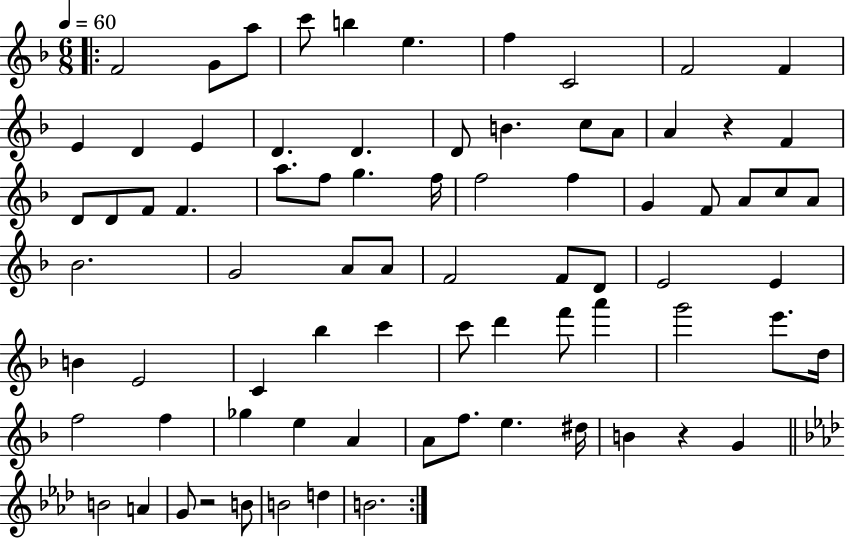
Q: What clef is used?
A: treble